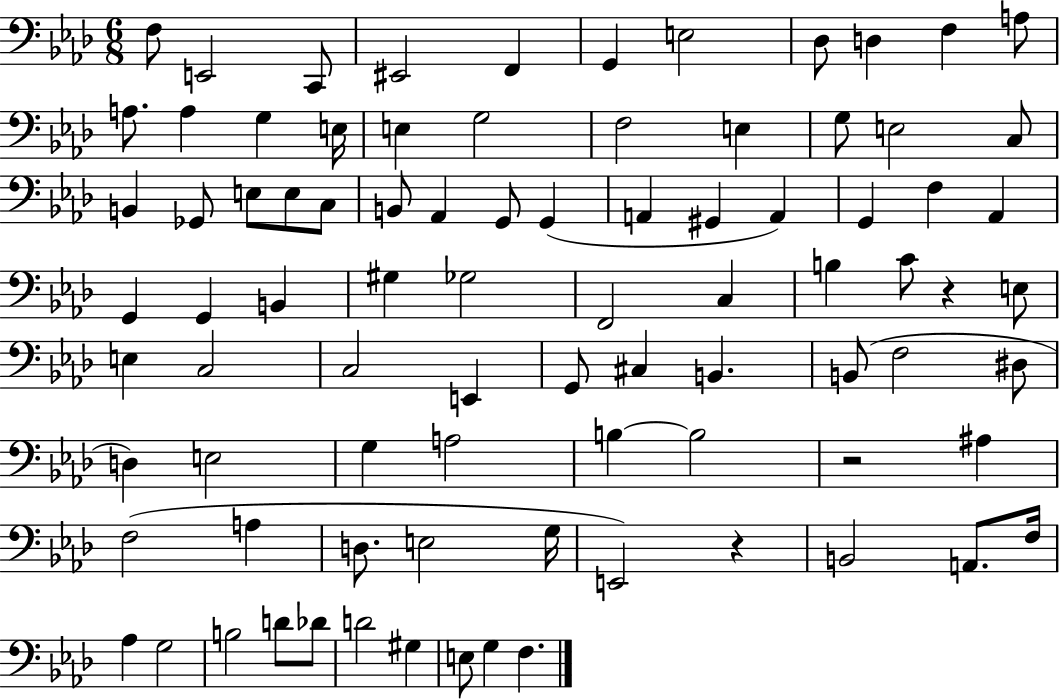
{
  \clef bass
  \numericTimeSignature
  \time 6/8
  \key aes \major
  f8 e,2 c,8 | eis,2 f,4 | g,4 e2 | des8 d4 f4 a8 | \break a8. a4 g4 e16 | e4 g2 | f2 e4 | g8 e2 c8 | \break b,4 ges,8 e8 e8 c8 | b,8 aes,4 g,8 g,4( | a,4 gis,4 a,4) | g,4 f4 aes,4 | \break g,4 g,4 b,4 | gis4 ges2 | f,2 c4 | b4 c'8 r4 e8 | \break e4 c2 | c2 e,4 | g,8 cis4 b,4. | b,8( f2 dis8 | \break d4) e2 | g4 a2 | b4~ b2 | r2 ais4 | \break f2( a4 | d8. e2 g16 | e,2) r4 | b,2 a,8. f16 | \break aes4 g2 | b2 d'8 des'8 | d'2 gis4 | e8 g4 f4. | \break \bar "|."
}